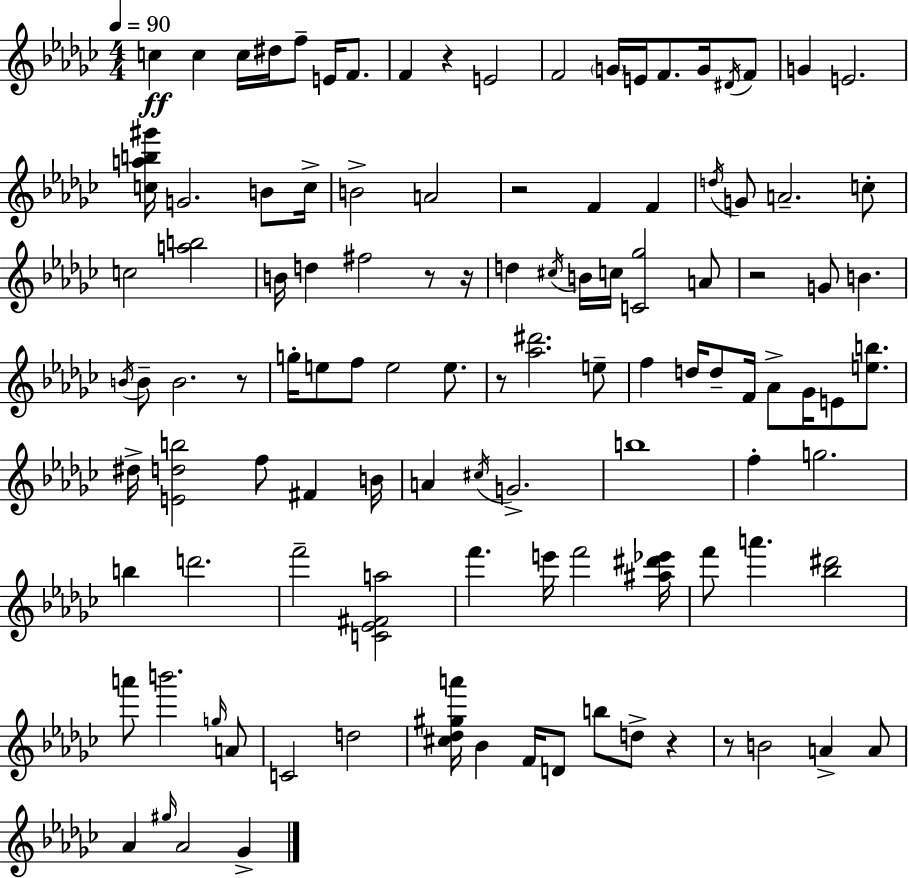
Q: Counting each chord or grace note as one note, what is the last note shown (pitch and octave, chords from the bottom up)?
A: Gb4